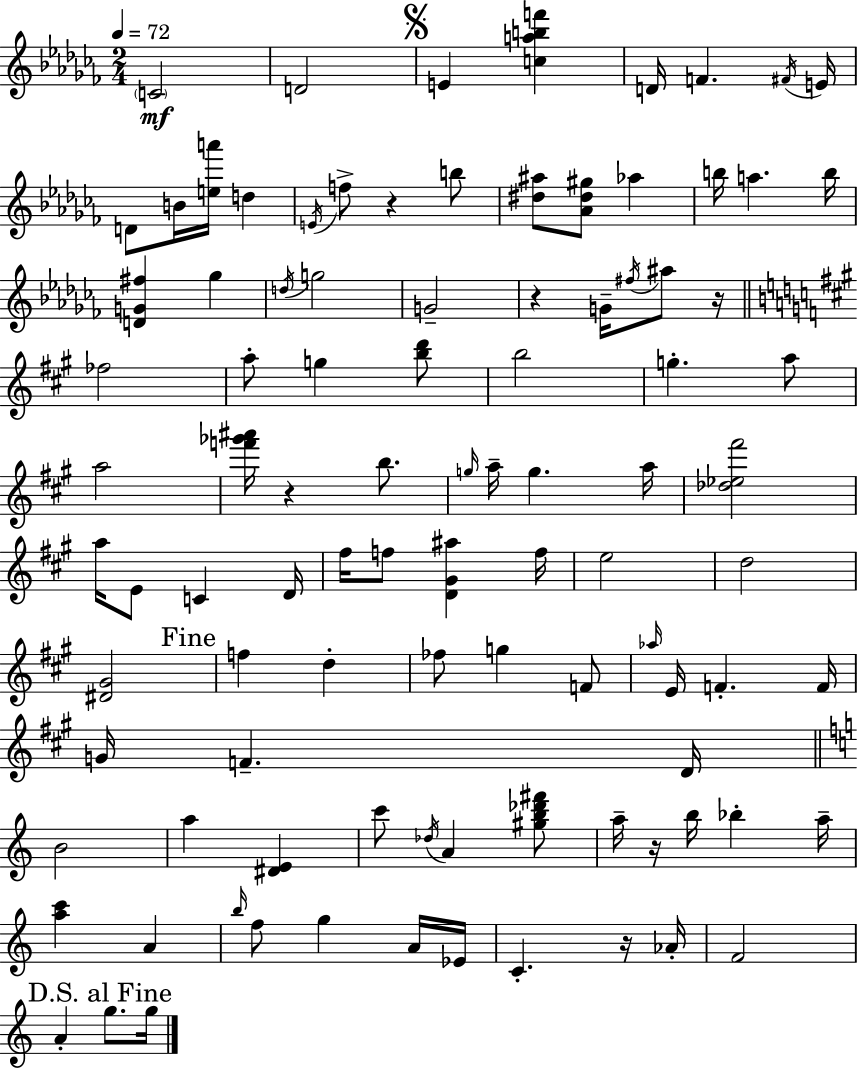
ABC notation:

X:1
T:
M:2/4
L:1/8
Q:1/4=72
K:Abm
!mf!=C4 | =D4 !segno!| =E2 [=c=a=b=f']2 | =D/2 =F3 {/^F/2} =E/2 |
=D =B/2 [=e=a']/2 =d2 | {/=E/2} !accent!=f z2 =b | [^d^a] [_A^d^g] _a2 | =b/2 =a3 =b/2 |
[=D=G^f]2 _g2 | {/=d/2} =g4 | !tenuto!=G4 | z2 !tenuto!=G/2 {/^f/2} ^a z/2 ||
K:A
_f4 | .a =g2 [bd'] | b4 | .=g3 a |
a4 | [=f'_g'^a']/2 z2 b3/2 | {=g/2} !tenuto!a/2 =g3 a/2 | [_d_ef']4 |
a/2 E =C2 D/2 | f/2 =f [DG^a]2 =f/2 | e4 | d4 |
[^DG]4 "^Fine"| =f2 .d2 | _f =g2 =F | {_a/2} E/2 .=F3 =F/2 |
=G/2 !tenuto!=F3 D/2 ||
K:C
B4 | a2 [^DE]2 | c' {/_d/2} A2 [^gb_d'^f'] | !tenuto!a/2 z/2 b/2 ._b2 !tenuto!a/2 |
[ac']2 A2 | {b/2} f g2 A/2 _E/2 | .C3 z/2 ._A/2 | F4 |
.A2 g3/2 g/2 "^D.S. al Fine"|]